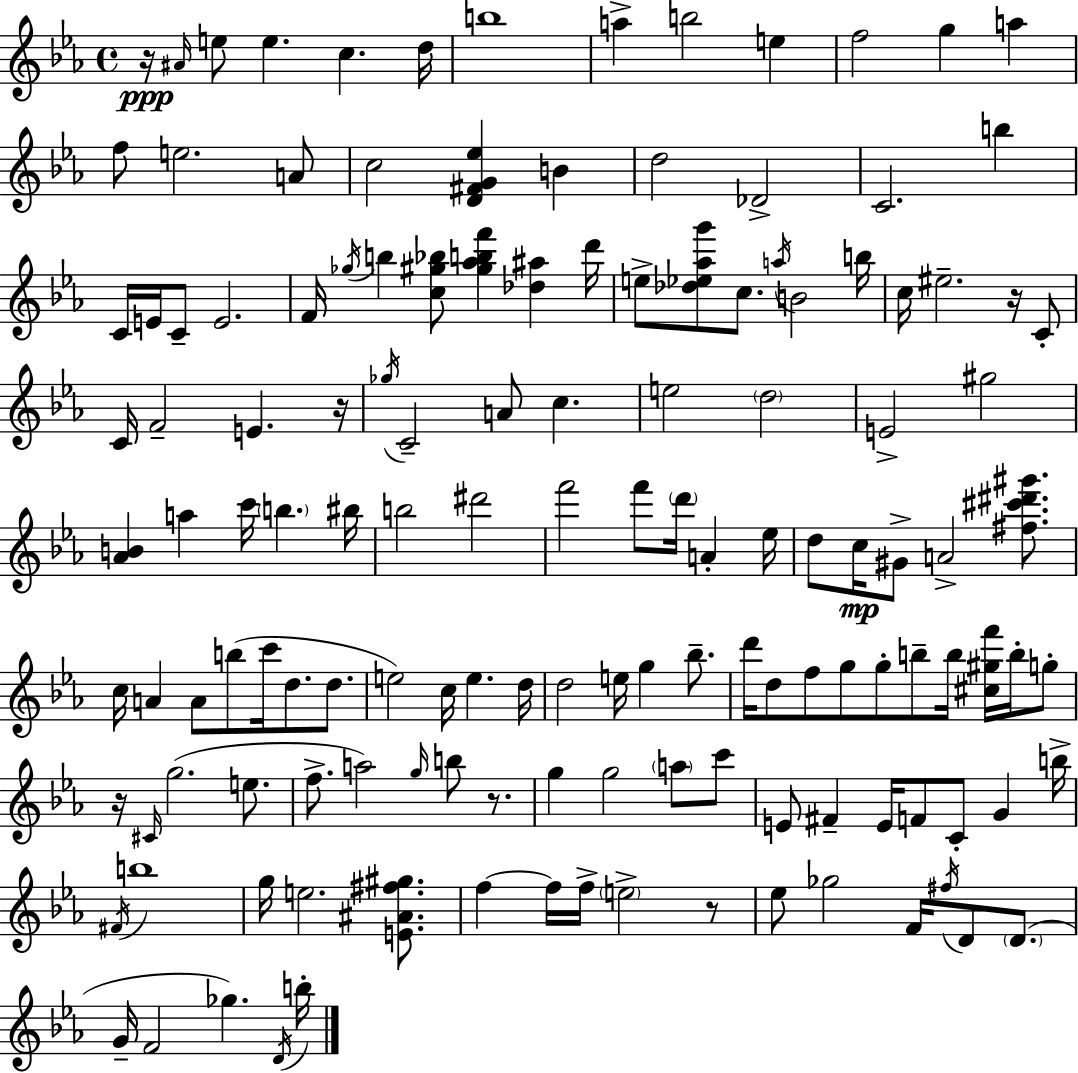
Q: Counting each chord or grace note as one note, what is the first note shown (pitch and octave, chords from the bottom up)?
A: A#4